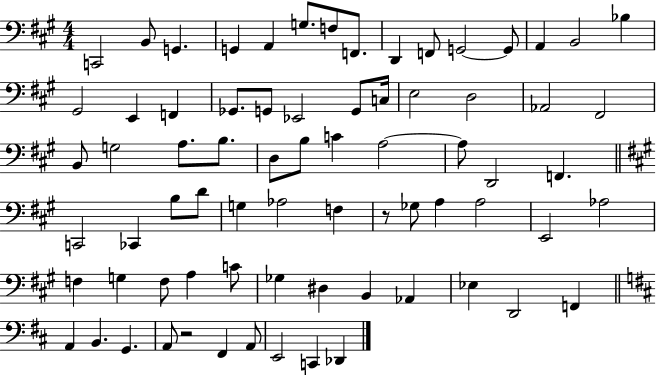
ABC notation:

X:1
T:
M:4/4
L:1/8
K:A clef=bass
=C,,4 B,, =G,,3 | =G,,2 A,,2 =G,3/2 =F, =F,,3/2 | D,,2 =F,, =G,,4- =G,, | A,,2 B,,4 _B,2 |
G,,4 E,,2 =F,,2 | _G,,3/2 =G,, _E,,4 =G,, =C,/2 | E,4 D,4 | _A,,4 F,,4 |
B,, =G,4 A,3/2 B,3/2 | D, B, =C2 A,4- | A, D,,4 =F,,3 ||
K:A clef=bass
=C,,4 _C,,2 B, D | =G,2 _A,4 =F,2 | z _G, A,2 A,4 | E,,4 _A,4 |
=F,2 =G,2 =F, A,2 =C | _G,2 ^D,2 B,,2 _A,,2 | _E,2 D,,4 =F,,2 ||
K:Bm clef=bass
A,,2 B,,3 G,,3 | A,, z4 F,,2 A,, | E,,4 =C,,2 _D,,2 |]